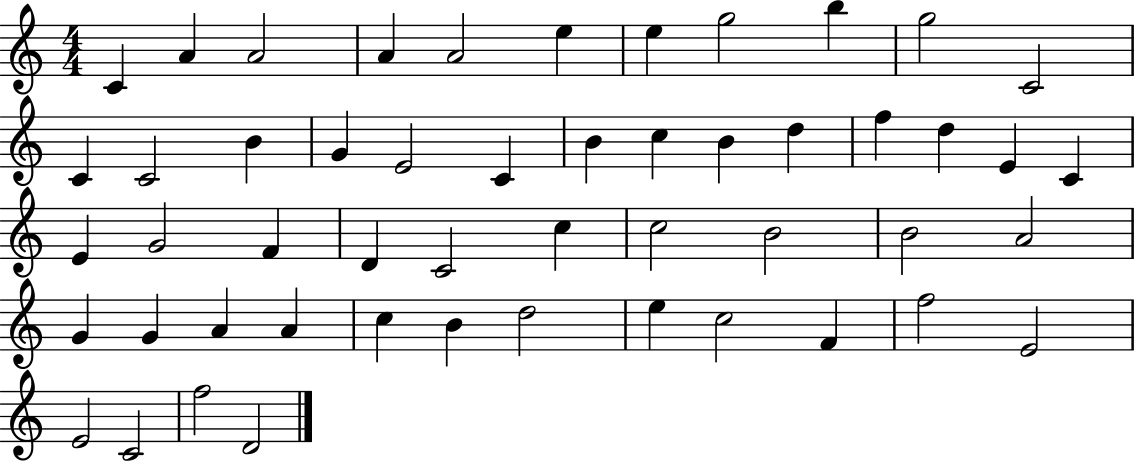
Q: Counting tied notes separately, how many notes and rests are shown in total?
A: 51